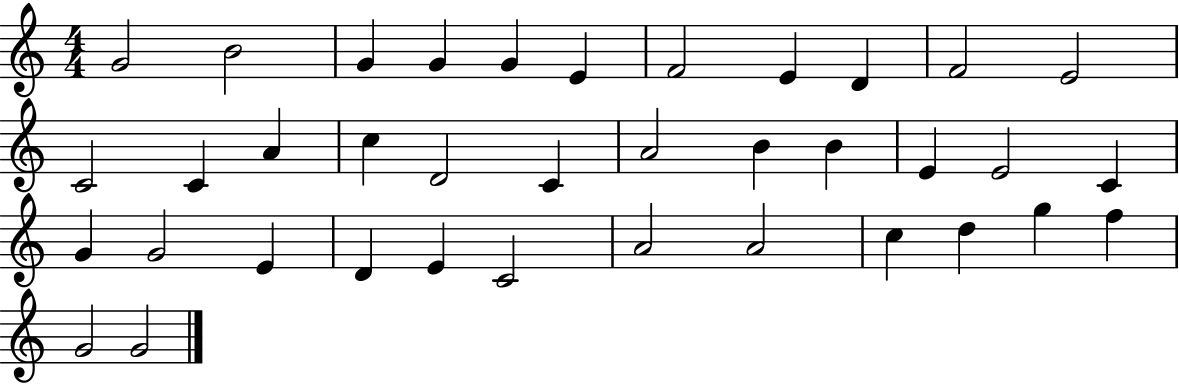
G4/h B4/h G4/q G4/q G4/q E4/q F4/h E4/q D4/q F4/h E4/h C4/h C4/q A4/q C5/q D4/h C4/q A4/h B4/q B4/q E4/q E4/h C4/q G4/q G4/h E4/q D4/q E4/q C4/h A4/h A4/h C5/q D5/q G5/q F5/q G4/h G4/h